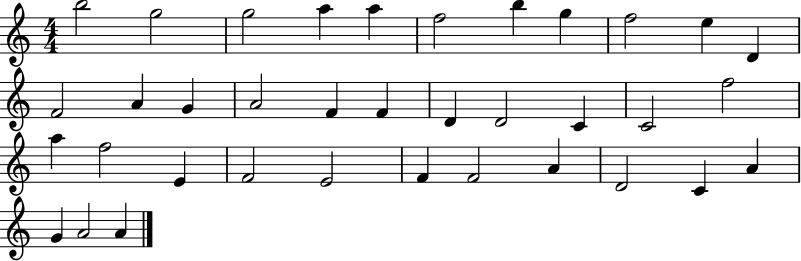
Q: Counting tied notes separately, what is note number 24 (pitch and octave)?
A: F5